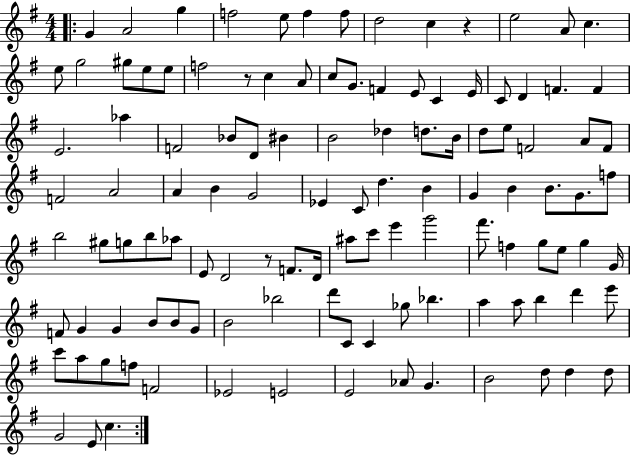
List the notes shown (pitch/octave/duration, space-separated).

G4/q A4/h G5/q F5/h E5/e F5/q F5/e D5/h C5/q R/q E5/h A4/e C5/q. E5/e G5/h G#5/e E5/e E5/e F5/h R/e C5/q A4/e C5/e G4/e. F4/q E4/e C4/q E4/s C4/e D4/q F4/q. F4/q E4/h. Ab5/q F4/h Bb4/e D4/e B#4/q B4/h Db5/q D5/e. B4/s D5/e E5/e F4/h A4/e F4/e F4/h A4/h A4/q B4/q G4/h Eb4/q C4/e D5/q. B4/q G4/q B4/q B4/e. G4/e. F5/e B5/h G#5/e G5/e B5/e Ab5/e E4/e D4/h R/e F4/e. D4/s A#5/e C6/e E6/q G6/h F#6/e. F5/q G5/e E5/e G5/q G4/s F4/e G4/q G4/q B4/e B4/e G4/e B4/h Bb5/h D6/e C4/e C4/q Gb5/e Bb5/q. A5/q A5/e B5/q D6/q E6/e C6/e A5/e G5/e F5/e F4/h Eb4/h E4/h E4/h Ab4/e G4/q. B4/h D5/e D5/q D5/e G4/h E4/e C5/q.